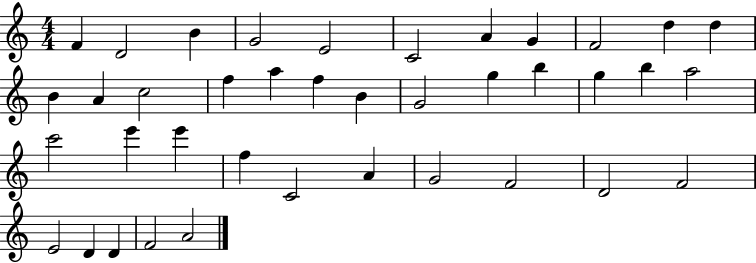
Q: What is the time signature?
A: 4/4